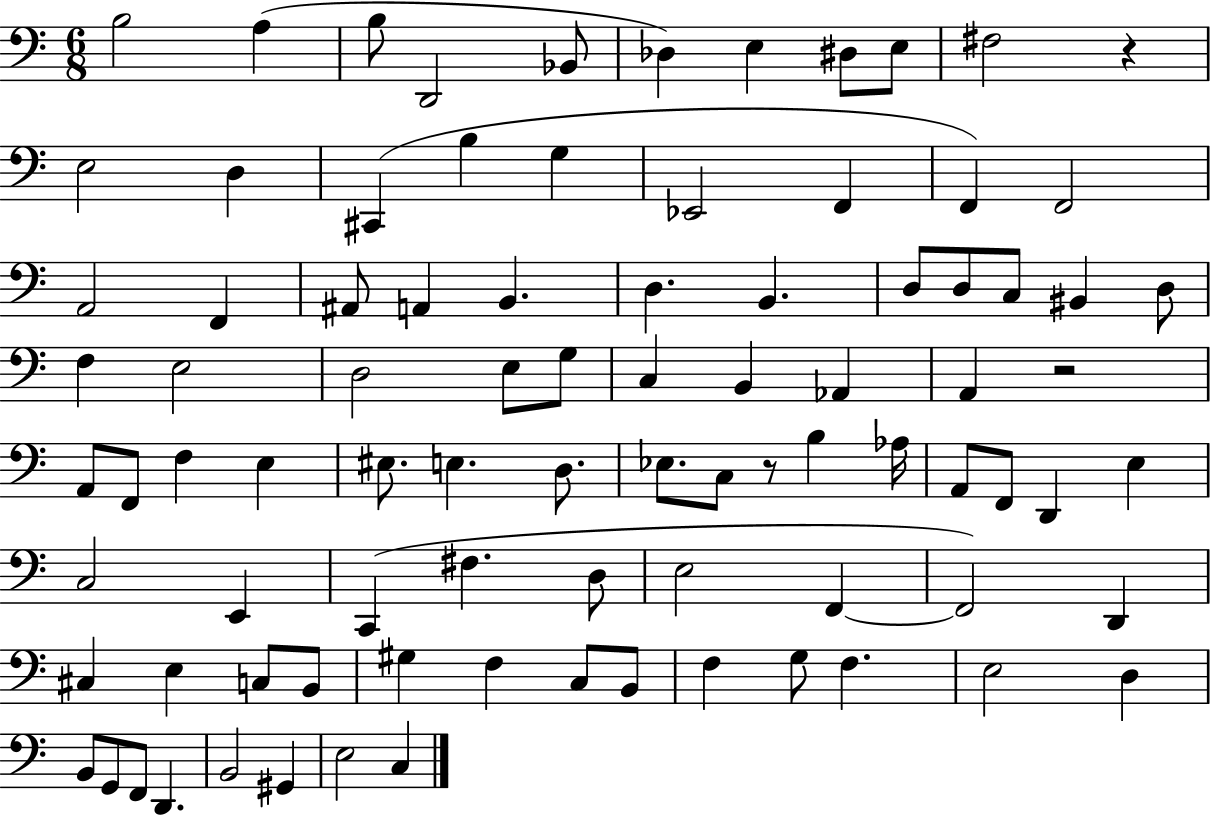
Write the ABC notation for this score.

X:1
T:
M:6/8
L:1/8
K:C clef=bass
B,4 (A,2 | B, D,,4 _B,, | _D,2) E,2 ^D, E, | ^F,4 z2 |
E,4 D,2 | (^C,,2 B,2 G,2 | _E,,4 F,,2 | F,,2) F,,4 |
A,,4 F,,2 | ^A,, =A,,2 B,,3 | D,3 B,,3 | D, D, C, ^B,,2 D, |
F,2 E,4 | D,4 E, G, | C,2 B,,2 _A,,2 | A,,2 z4 |
A,, F,, F,2 E,2 | ^E,3/2 =E,3 D,3/2 | _E,3/2 C, z B,2 _A,/2 | A,, F,, D,,2 E,2 |
C,4 E,,2 | (C,,2 ^F,3 D, | E,4 F,,2- | F,,4) D,,2 |
^C,2 E,2 =C, B,, | ^G,2 F,2 C, B,, | F,2 G, F,3 | E,4 D,2 |
B,, G,, F,, D,,3 | B,,4 ^G,,2 | E,4 C,2 |]